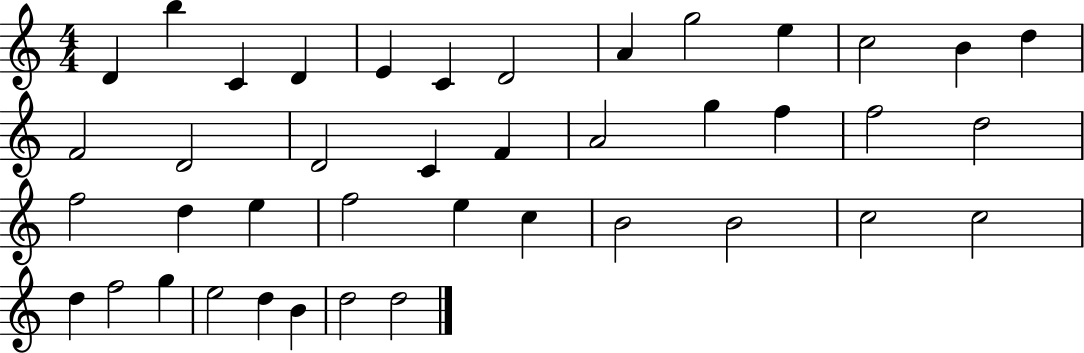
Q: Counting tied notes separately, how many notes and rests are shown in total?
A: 41